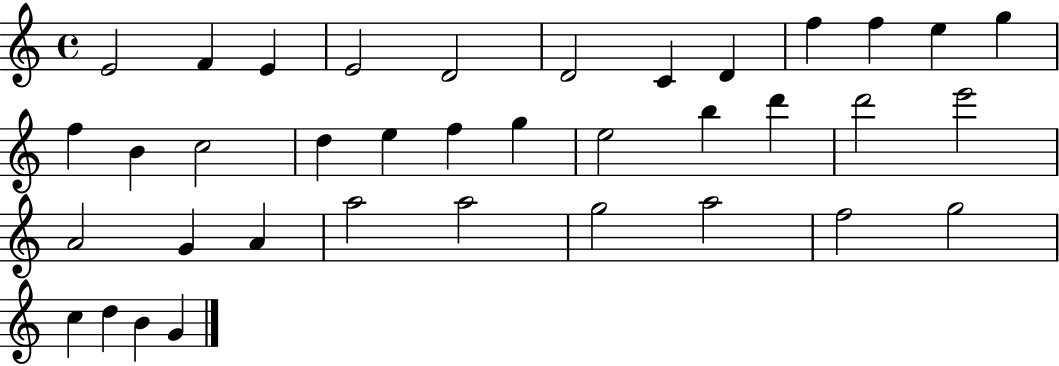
X:1
T:
M:C
L:1/8
K:C
E4 F2 E2 | E4 D4 | D4 C2 D2 | f2 f2 e2 g2 |
f2 B2 c4 | d2 e2 f2 g2 | e4 b2 d'2 | d'4 e'4 |
A4 G2 A2 | a4 a4 | g4 a4 | f4 g4 |
c2 d2 B2 G2 |]